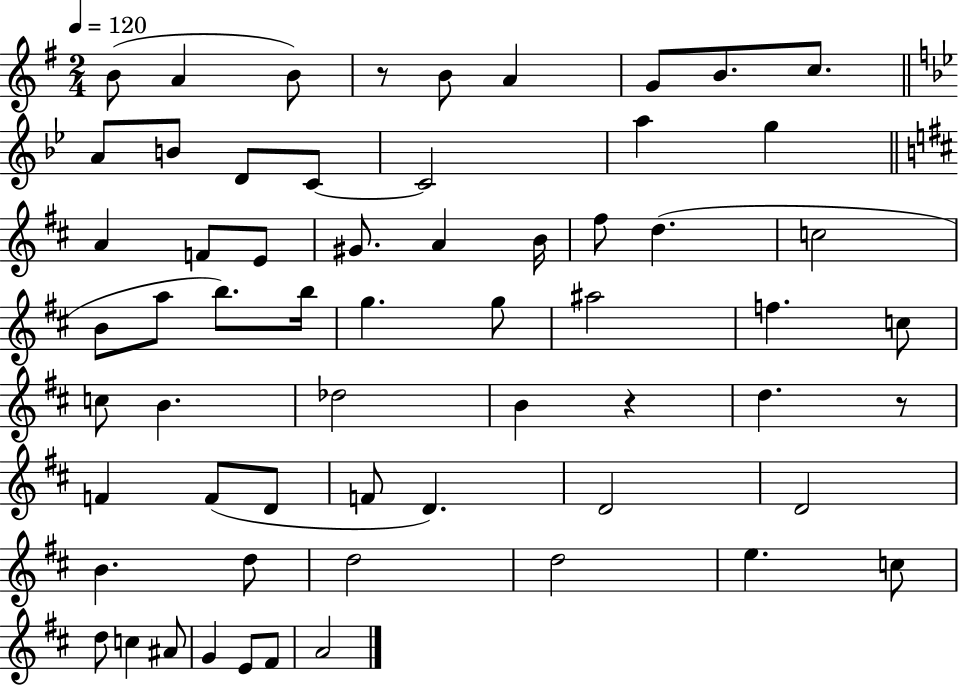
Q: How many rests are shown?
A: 3